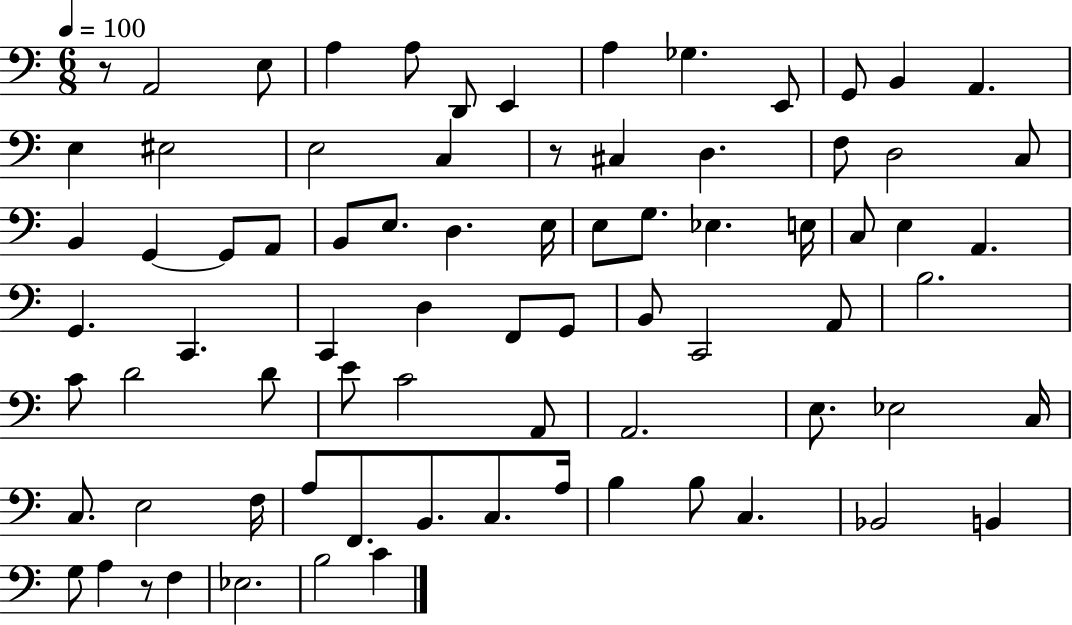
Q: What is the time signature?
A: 6/8